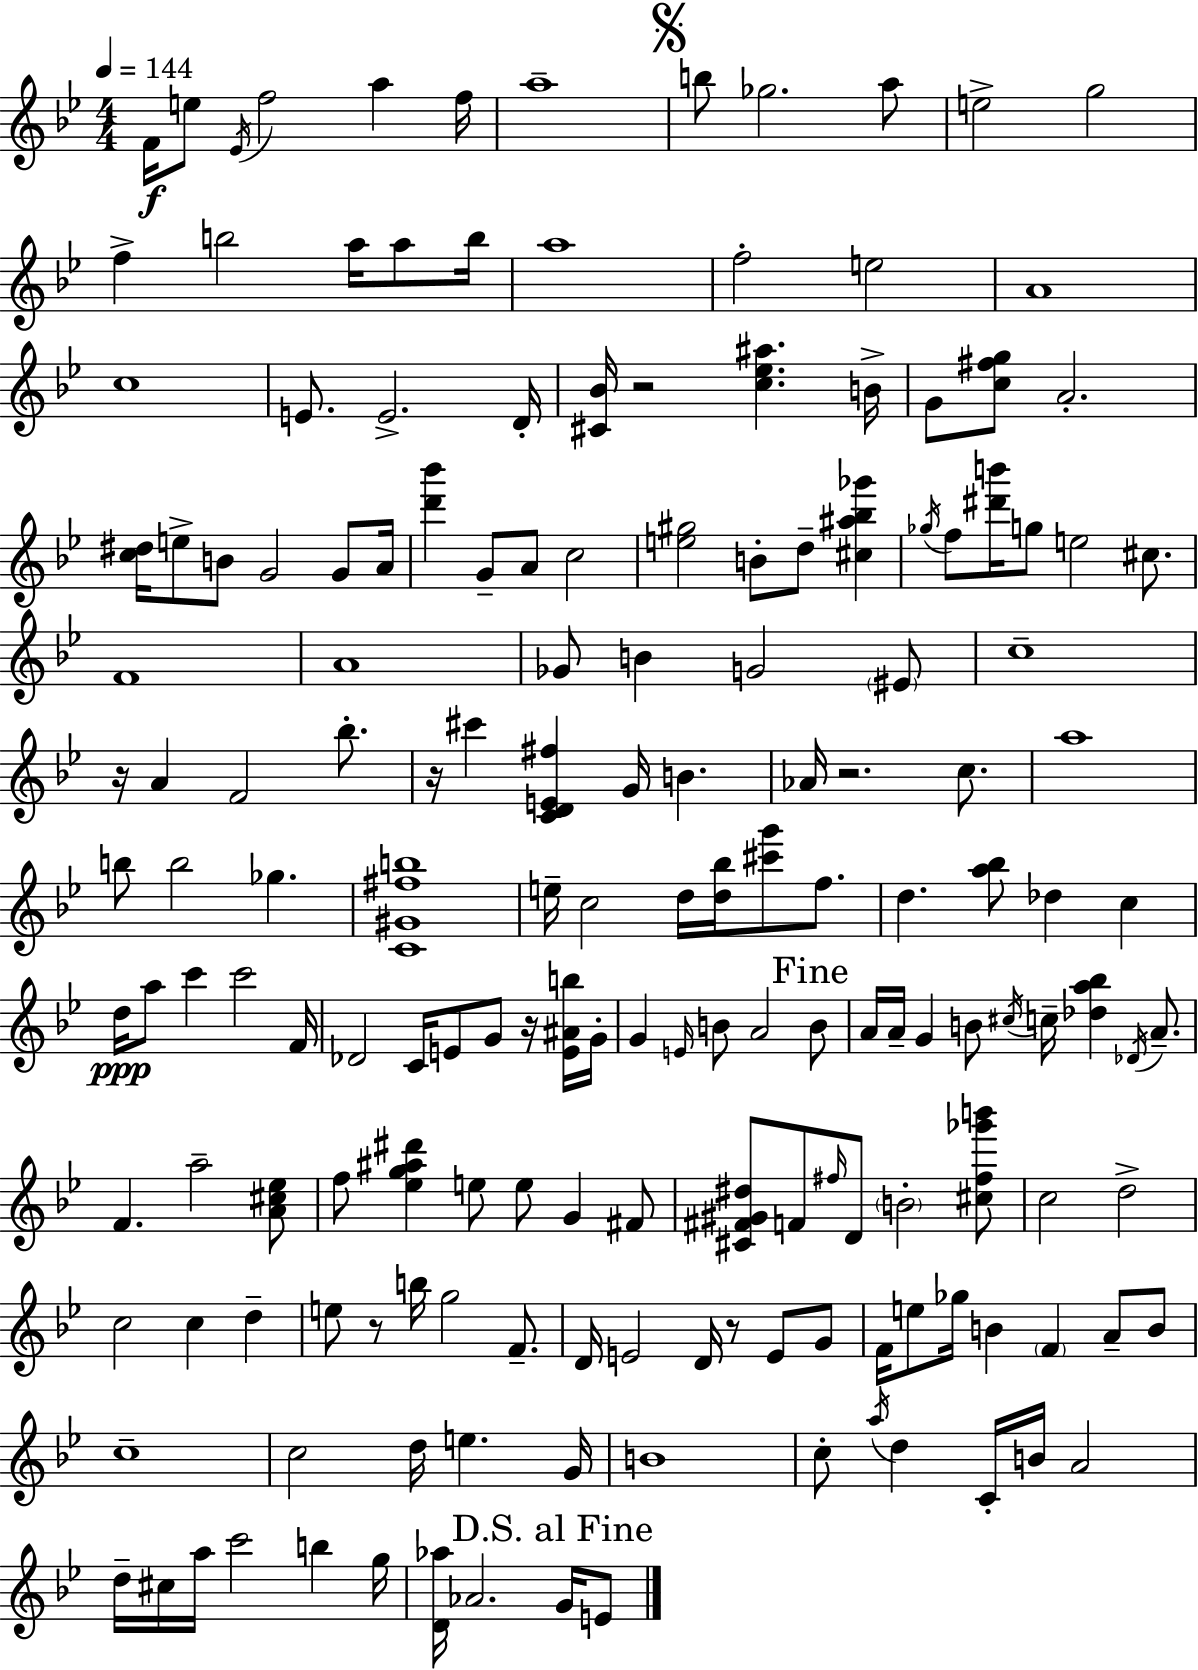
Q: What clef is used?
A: treble